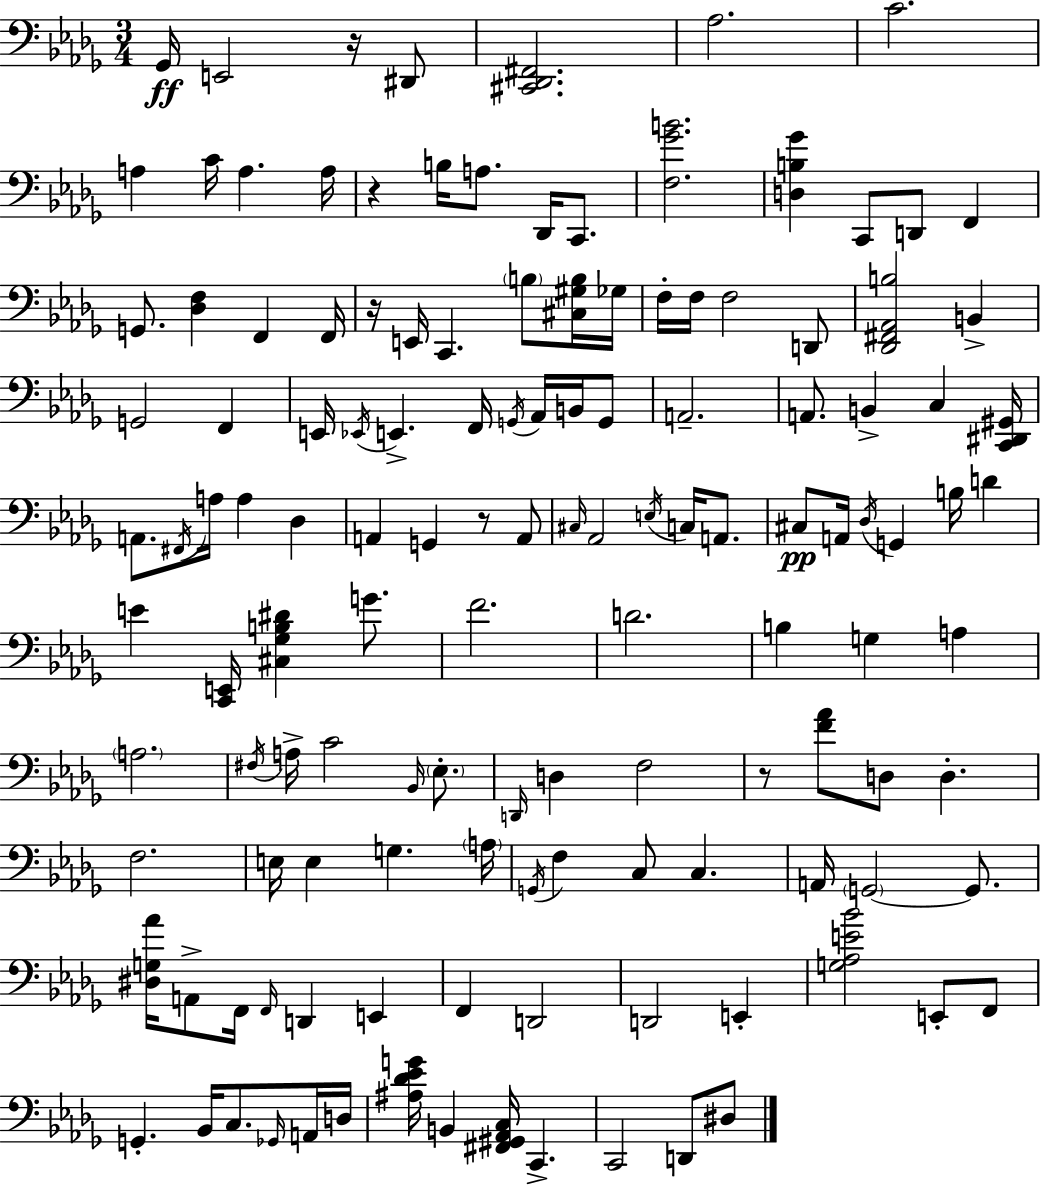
Gb2/s E2/h R/s D#2/e [C#2,Db2,F#2]/h. Ab3/h. C4/h. A3/q C4/s A3/q. A3/s R/q B3/s A3/e. Db2/s C2/e. [F3,Gb4,B4]/h. [D3,B3,Gb4]/q C2/e D2/e F2/q G2/e. [Db3,F3]/q F2/q F2/s R/s E2/s C2/q. B3/e [C#3,G#3,B3]/s Gb3/s F3/s F3/s F3/h D2/e [Db2,F#2,Ab2,B3]/h B2/q G2/h F2/q E2/s {Eb2/s} E2/q. F2/s {G2/s} Ab2/s B2/s G2/e A2/h. A2/e. B2/q C3/q [C2,D#2,G#2]/s A2/e. {F#2/s} A3/s A3/q Db3/q A2/q G2/q R/e A2/e {C#3/s} Ab2/h {E3/s} C3/s A2/e. C#3/e A2/s {Db3/s} G2/q B3/s D4/q E4/q [C2,E2]/s [C#3,Gb3,B3,D#4]/q G4/e. F4/h. D4/h. B3/q G3/q A3/q A3/h. {F#3/s} A3/s C4/h {Bb2/s} Eb3/e. {D2/s} D3/q F3/h R/e [F4,Ab4]/e D3/e D3/q. F3/h. E3/s E3/q G3/q. A3/s {G2/s} F3/q C3/e C3/q. A2/s G2/h G2/e. [D#3,G3,Ab4]/s A2/e F2/s {F2/s} D2/q E2/q F2/q D2/h D2/h E2/q [G3,Ab3,E4,Bb4]/h E2/e F2/e G2/q. Bb2/s C3/e. {Gb2/s} A2/s D3/s [A#3,Db4,Eb4,G4]/s B2/q [F#2,G#2,Ab2,C3]/s C2/q. C2/h D2/e D#3/e